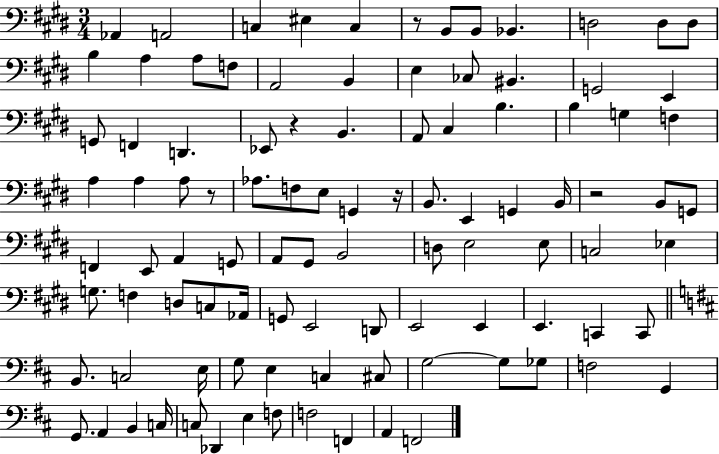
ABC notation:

X:1
T:
M:3/4
L:1/8
K:E clef=bass
_A,,2 =A,,4 | =C,2 ^E,2 =C,2 | z B,, B,, _B,,3 | =D,4 =D, =D, |
B,2 A,2 A, =F, | A,,4 B,,2 | E,2 _C, ^B,,3 | =G,,4 E,,2 |
=G,, =F,,2 =D,,3 | _E,, z2 B,,3 | A,, C,2 B,3 | B,2 =G,2 =F,2 |
A,2 A,2 A, z | _A,3/2 =F, E, =G,,2 z/2 | B,,3/2 E,,2 =G,,2 B,,/2 | z4 B,, =G,, |
=F,,2 E,, A,,2 =G,, | A,, G,, B,,4 | =D, E,4 E, | =C,4 _E,2 |
=G,3/2 =F,2 =D, =C, _A,,/2 | =G,, E,,4 =D,, | E,,4 E,,2 | E,,3 =C,,2 =C,, ||
K:Bm clef=bass
B,,3/2 =C,4 E,/2 | G, E,2 =C,2 ^C, | G,4- G, _G, | =F,4 G,,2 |
G,,3/2 A,,2 B,,2 =C,/2 | =C, _D,,2 E,2 =F, | =F,4 =F,,2 | A,,2 =F,,4 |]